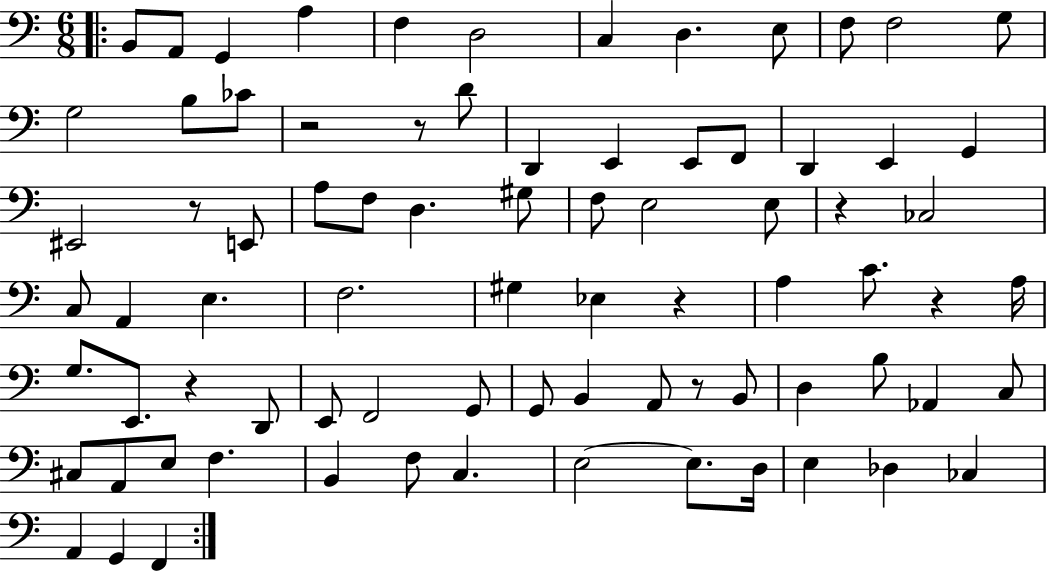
X:1
T:
M:6/8
L:1/8
K:C clef=bass
|: B,, A,, G,,2 A,2 | F,2 D,4 | C,2 D,3 E, | F, F,4 G, |
G,4 B, _C | z4 z D | D,,2 E,,2 E,, F,, | D,,2 E,,2 G,,2 |
^E,,4 z =E,, | A, F, D,3 ^G, | F, E,4 E, | z2 _C,4 |
C, A,,2 E,3 | F,6 | ^G,2 _E,2 z2 | A,2 C3/2 z2 A,/2 |
G,3/2 E,,3/2 z2 D,, | E,, F,,4 G,, | G,, B,,2 A,, z B,, | D,2 B, _A,,2 C, |
^C, A,, E, F,3 | B,,2 F, C,3 | E,4- E,3/2 D,/2 | E,2 _D,2 _C,2 |
A,,2 G,,2 F,,2 :|